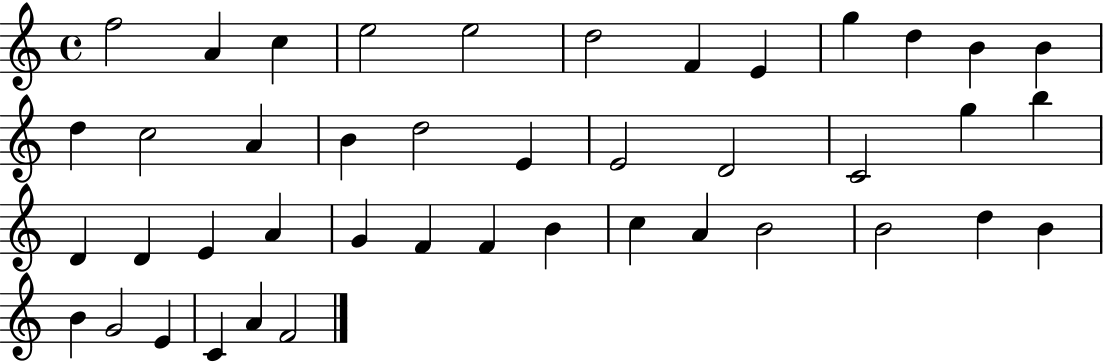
F5/h A4/q C5/q E5/h E5/h D5/h F4/q E4/q G5/q D5/q B4/q B4/q D5/q C5/h A4/q B4/q D5/h E4/q E4/h D4/h C4/h G5/q B5/q D4/q D4/q E4/q A4/q G4/q F4/q F4/q B4/q C5/q A4/q B4/h B4/h D5/q B4/q B4/q G4/h E4/q C4/q A4/q F4/h